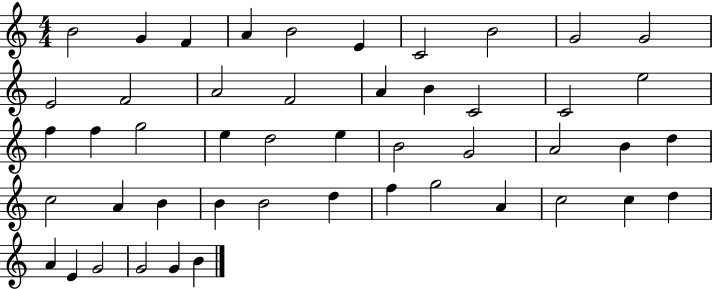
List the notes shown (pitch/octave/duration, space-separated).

B4/h G4/q F4/q A4/q B4/h E4/q C4/h B4/h G4/h G4/h E4/h F4/h A4/h F4/h A4/q B4/q C4/h C4/h E5/h F5/q F5/q G5/h E5/q D5/h E5/q B4/h G4/h A4/h B4/q D5/q C5/h A4/q B4/q B4/q B4/h D5/q F5/q G5/h A4/q C5/h C5/q D5/q A4/q E4/q G4/h G4/h G4/q B4/q